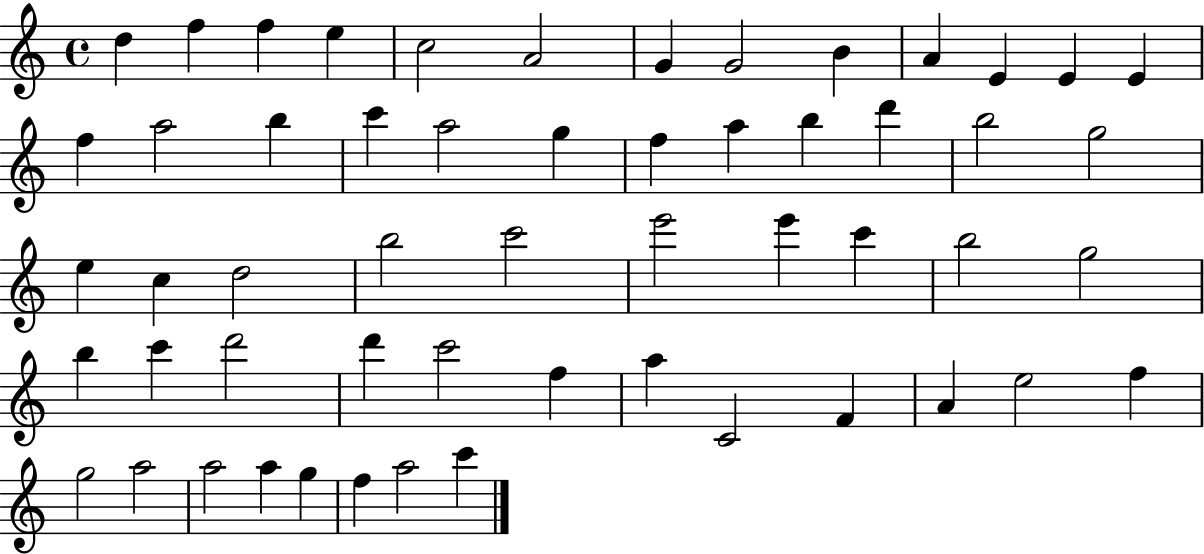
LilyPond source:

{
  \clef treble
  \time 4/4
  \defaultTimeSignature
  \key c \major
  d''4 f''4 f''4 e''4 | c''2 a'2 | g'4 g'2 b'4 | a'4 e'4 e'4 e'4 | \break f''4 a''2 b''4 | c'''4 a''2 g''4 | f''4 a''4 b''4 d'''4 | b''2 g''2 | \break e''4 c''4 d''2 | b''2 c'''2 | e'''2 e'''4 c'''4 | b''2 g''2 | \break b''4 c'''4 d'''2 | d'''4 c'''2 f''4 | a''4 c'2 f'4 | a'4 e''2 f''4 | \break g''2 a''2 | a''2 a''4 g''4 | f''4 a''2 c'''4 | \bar "|."
}